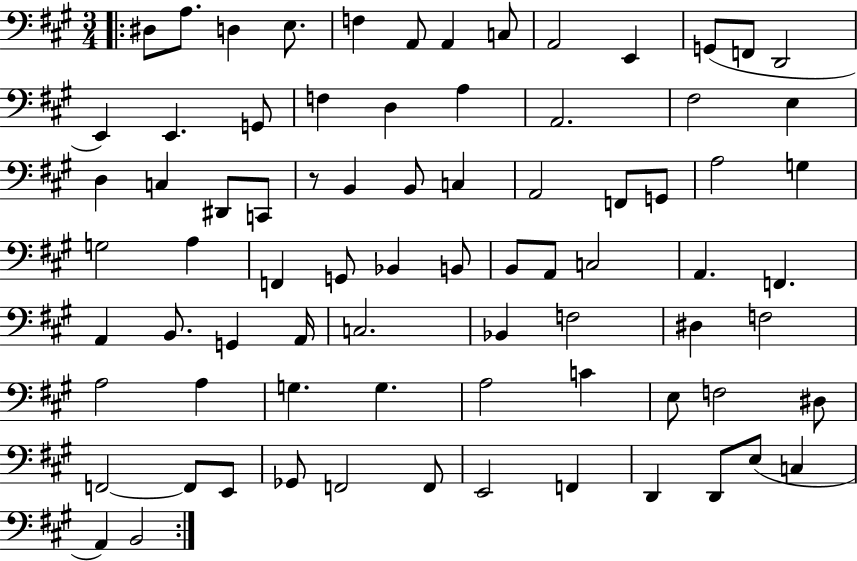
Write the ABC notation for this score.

X:1
T:
M:3/4
L:1/8
K:A clef=bass
|: ^D, A,3/2 =D,2 E,3/2 | =F,2 A,, A,,2 =C, | A,,4 E,,2 | (=G,, =F,, D,,4 |
E,,2) E,,3 =G,, | =F,2 D,2 A,2 | A,,6 | F,4 E,2 |
D,2 =C,2 ^D,, =C,, | z B,,2 B,, =C,2 | A,,4 =F,, =G,, | A,4 =G,2 |
=G,4 A,2 | =F,,2 =G,, _B,,2 =B,, | B,, A,, =C,4 | A,,3 =F,,3 |
A,,2 B,,3/2 =G,,2 A,,/2 | =C,6 | _B,,2 =F,4 | ^D,2 =F,4 |
A,4 A,2 | =G,3 =G,3 | A,4 =C2 | E, =F,4 ^D, |
=F,,4- =F,, E,, | _G,, =F,,4 =F,, | E,,4 =F,,2 | D,,2 D,, (E, =C,2 |
A,,2) B,,4 :|